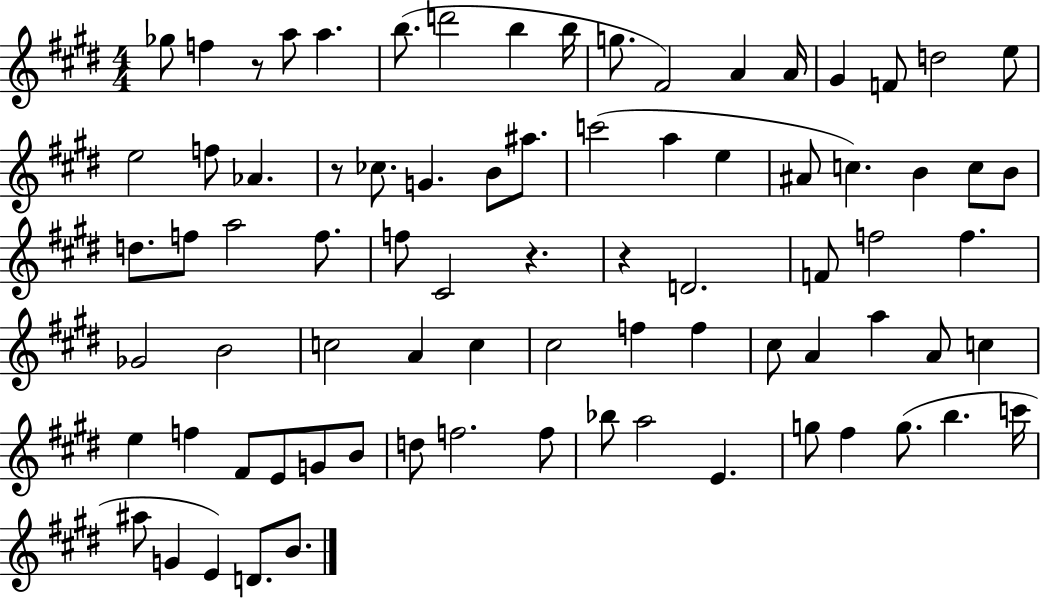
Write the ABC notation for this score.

X:1
T:
M:4/4
L:1/8
K:E
_g =f2 z a a3 | (b3/2 =d'4 b2 b/2 | =g3/2 F4) A2 A/2 | G2 =F =d4 e |
e4 =f _A3 | z _c3/2 =G3 B ^a3/2 | (=c'4 a2 e2 | ^A =c3) B2 =c B |
=d3/2 =f a4 =f3/2 | =f C4 z3 | z2 =D6 | =F =f4 =f3 |
_G4 B4 | =c4 A2 =c2 | c4 =f2 =f2 | c A2 a2 A =c2 |
e2 =f2 ^F E =G B | =d =f6 =f | _b a4 E3 | =g f2 (=g3/2 b3 =c'/2 |
^a =G2 E2) =D3/2 B3/2 |]